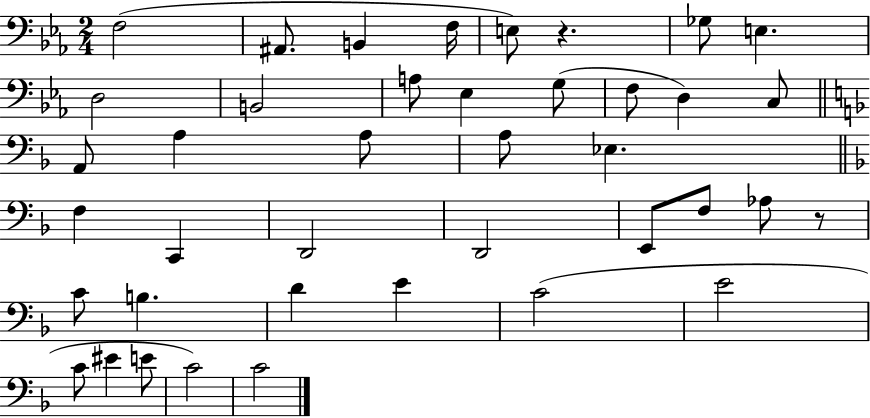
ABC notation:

X:1
T:
M:2/4
L:1/8
K:Eb clef=bass
(F,4 | ^A,,3/2 =B,,2 F,/2 | =E,) z3 | _G, =E,3 |
D,4 | =B,,4 | =A, E,2 (G, | F, D,2) C, ||
K:Dm clef=bass
A,, A,2 A, | A, _E,3 ||
K:F clef=bass
F,2 C,,2 | D,,4 | D,,4 | E,, F, _A, z |
C =B,3 | D2 E2 | (C4 | E4 |
C ^E2 =E | C4) | C4 |]